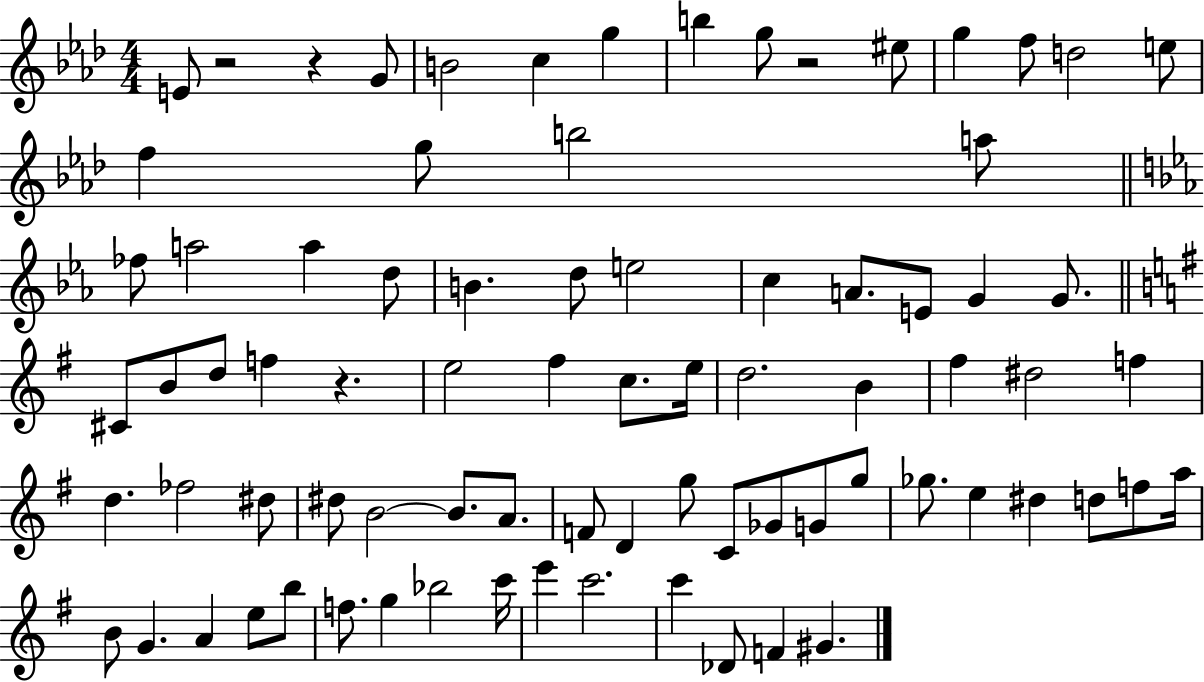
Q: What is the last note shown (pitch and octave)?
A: G#4